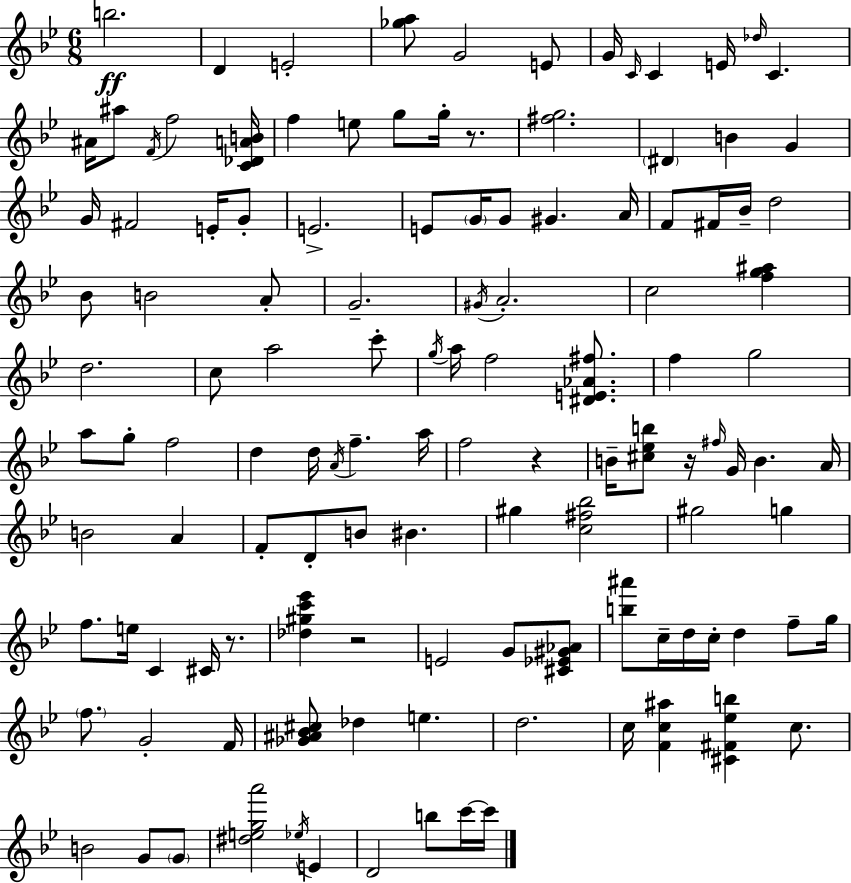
X:1
T:
M:6/8
L:1/8
K:Gm
!ff!=b6 | D2 .=E4 | [_ga] =G4 =E | G/2 {C/2} C2 =E/2 {_d/2} C3 |
^A/2 ^a {/F/2} f4 [C_D=A=B]/2 | f2 =e g .g/2 z3/2 | [^fg]6 | ^D2 =B2 G2 |
G/2 ^F4 .=E/2 .G | !accent!=E6 | =E G/2 G ^G3 A/2 | F ^F/2 !tenuto!B/2 d4 |
B =B4 .A | !tenuto!G6 | {/^G/2} .A6 | c4 [fg^a]2 |
d6 | c a4 .c' | {/g/2} a/2 f4 [^D=E_A^f]3/2 | f2 g4 |
a .g f4 | d2 d/2 {/A/2} !tenuto!f3 a/2 | f4 z2 | !tenuto!=B/2 [^ce=b] z/2 {^f/2} G/2 =B3 A/2 |
=B4 A2 | .F .D =B ^B3 | ^g2 [c^fb]4 | ^g4 =g2 |
f3/2 =e/2 C2 ^C/2 z3/2 | [_d^gc'e']2 z4 | =E4 G [^C_E^G_A] | [=b^a'] !tenuto!c/2 d/2 .c/2 d2 !tenuto!f g/2 |
f3/2 .G4 F/2 | [_G^AB^c] _d2 =e3 | d6 | c/2 [Fc^a]2 [^C^Fe=b]2 =c3/2 |
=B4 G G | [^d=ega']4 {/_e/2} =E2 | D4 =b c'/2- c'/2 |]